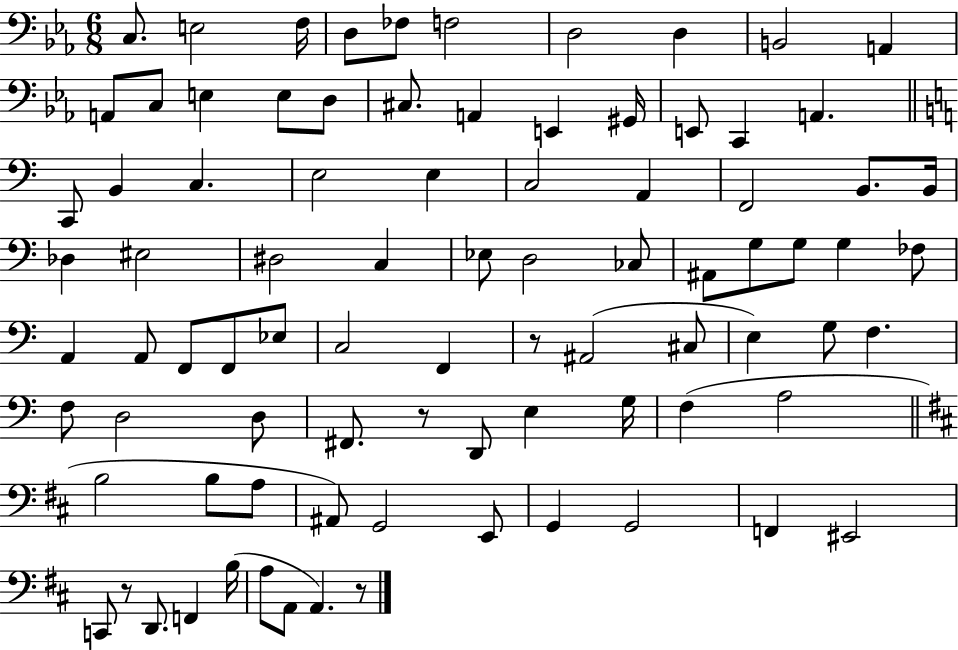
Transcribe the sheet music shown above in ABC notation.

X:1
T:
M:6/8
L:1/8
K:Eb clef=bass
C,3/2 =E,4 F,/2 | D, _F, =F,4 | D,4 D,2 | =B,,4 =A,,2 |
=A,, C, =E,2 =E, D, | ^C,3/2 =A,,2 =E,,2 ^G,,/2 | =E,, C,,2 =A,,3 ||
K:C clef=bass
C,, B,,2 C,3 | E,4 E,2 | C,4 A,,2 | F,,4 B,,3/2 B,,/2 |
_D,2 ^E,4 | ^D,4 C,2 | _E, D,4 _C, | ^A,, G, G, G,2 _F, |
A,,2 A,, F,, F,, _E, | C,4 F,,2 | z (^A,,4 ^C, | E,2) G, F,3 |
F, D,4 D, | ^F,,3/2 z D,, E,2 G,/2 | (F,2 A,4 ||
K:D clef=bass
B,4 B, A, | ^A,,) G,,4 E,, | G,,2 G,,4 | =F,,2 ^E,,4 |
=C,, z D,,3/2 =F,,2 (B,/2 | A, A,, A,,3) z |]